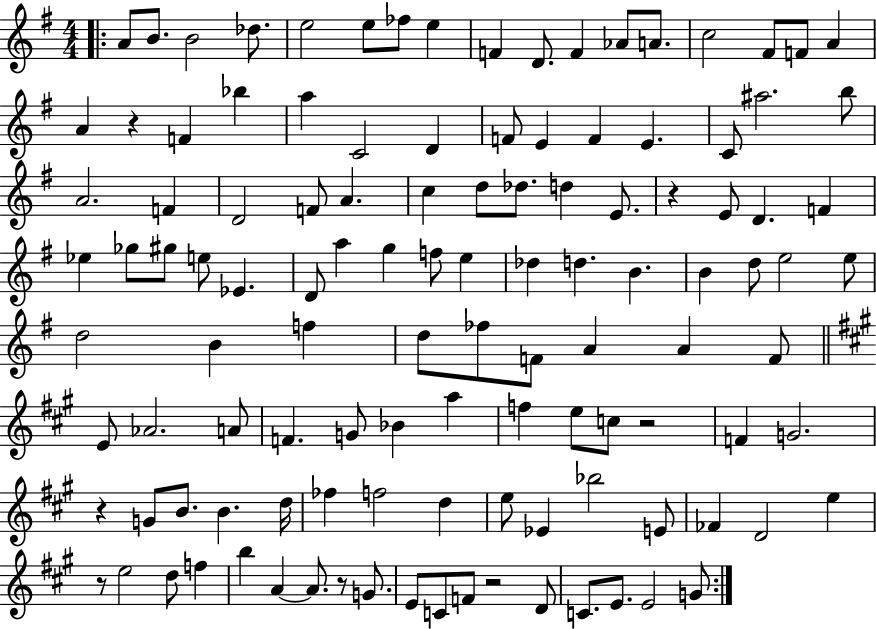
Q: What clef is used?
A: treble